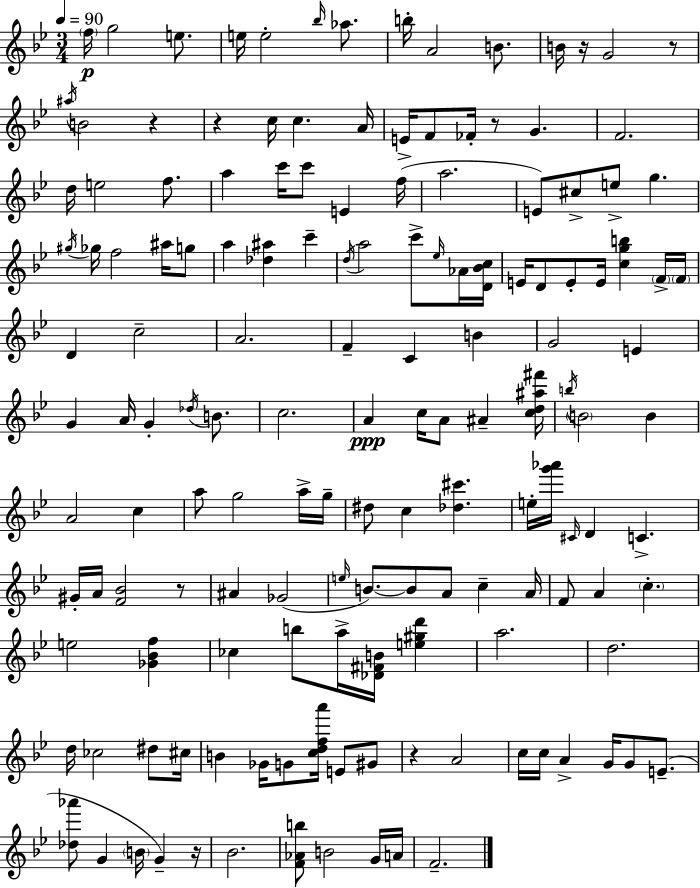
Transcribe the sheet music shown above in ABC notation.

X:1
T:
M:3/4
L:1/8
Q:1/4=90
K:Gm
!p!f/2 g4 =e3/2 | =e/2 .=e4 {b/2} _a3/2 | .=b/2 A4 =B3/2 | =B/2 z/2 G4 z |
{/^a/2} =B4 z2 | z2 c/2 c3 A/2 | !accent!=E/2 F ._F/2 z G3 | F6 |
d/2 =e4 f3/2 | a2 c'/2 c' =E2 (f/2 | a6 | =E) !accent!^c !accent!=e g3 |
{/^g/2} _g/2 f4 ^a/2 =g | a2 [_d^a]2 !tenuto!c'2 | {/d/2} a4 !accent!c' {e/2} _A/2 [DBc]/2 | =E/2 D .=E =E/2 [cg=b]2 !accent!F/2 F/2 |
D2 !tenuto!c4 | A6 | !tenuto!F2 C2 =B2 | G4 =E2 |
G2 A/2 .G2 {/_d/2} =B3/2 | c6 | !ppp!A2 c/2 A !tenuto!^A2 [cd^a^f']/2 | {/=b/2} =B4 =B2 |
A4 c2 | a g4 !accent!a/2 !tenuto!g/2 | ^d c2 [_d^c']3 | .=e/2 [g'_a']/2 {^C/2} D2 !accent!=C3 |
.^G/2 A/2 [FB]4 z | ^A2 (_G4 | {=e/2} =B3/2-) =B A !tenuto!c2 A/2 | F A2 .c3 |
=e4 [_GBf]2 | _c2 =b !accent!a/2 [_D^F=B]/2 [=e^g=d']2 | a6 | d6 |
d/2 _c4 ^d ^c/2 | =B2 _G/2 =G [cdfa']/2 =E ^G | z2 A4 | c/2 c/2 !accent!A2 G/2 G (!tenuto!=E3/2 |
[_d_a'] G2 =B/2 !tenuto!G2) z/2 | B6 | [F_A=b] =B4 G/2 =A/2 | !tenuto!F6 |]